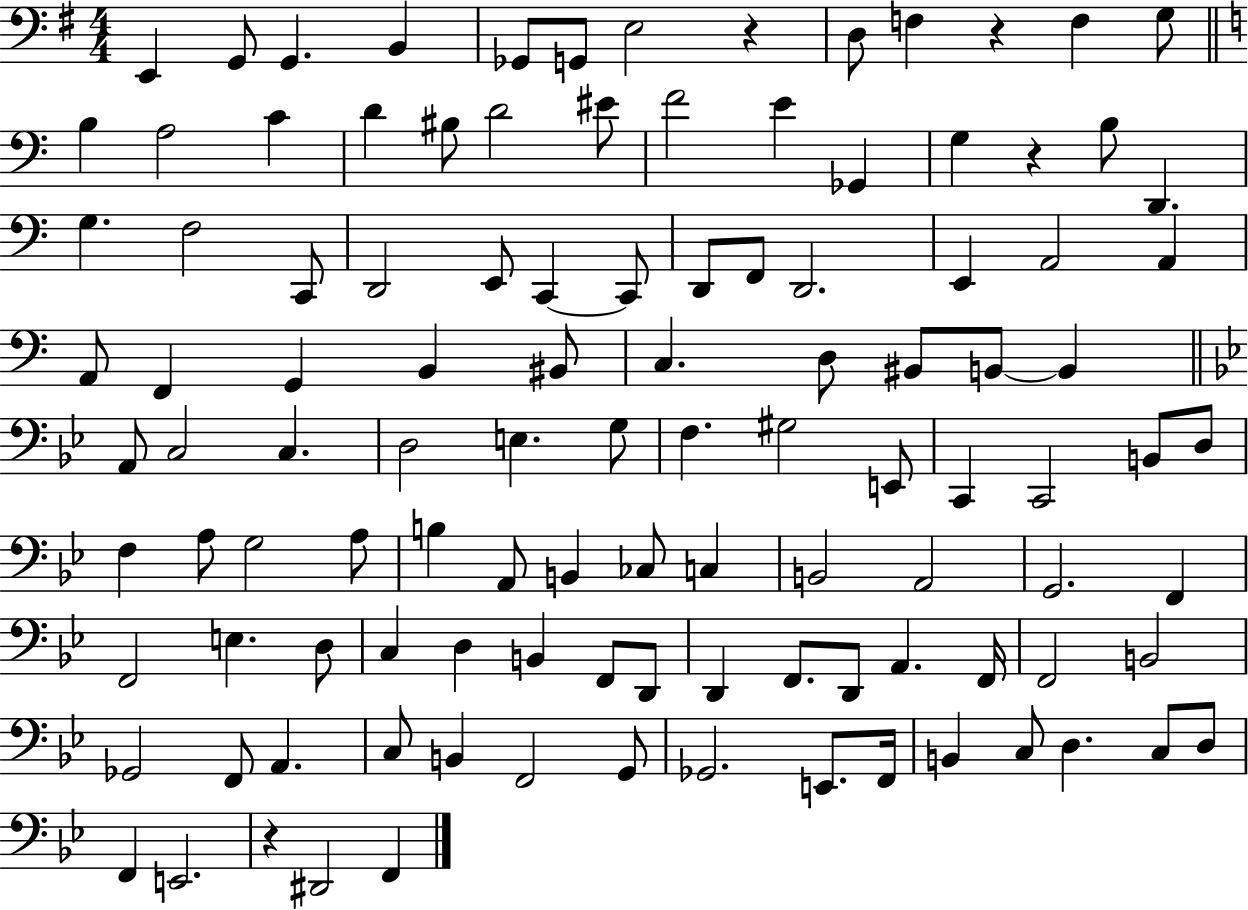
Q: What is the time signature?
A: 4/4